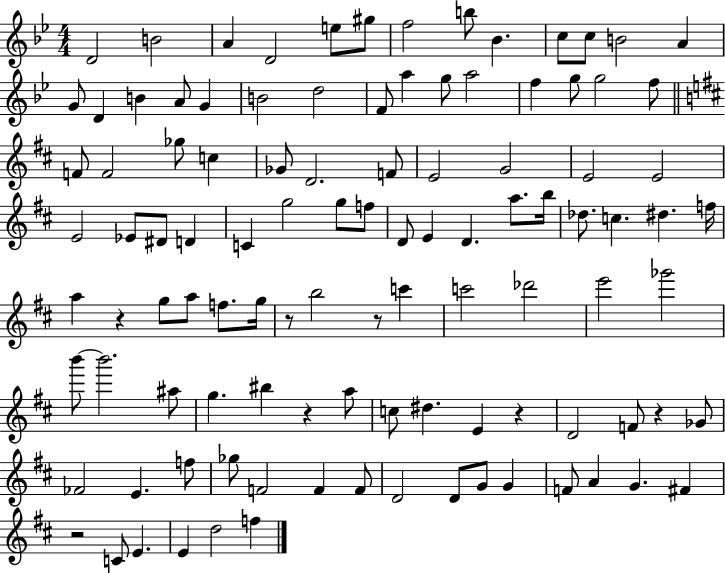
X:1
T:
M:4/4
L:1/8
K:Bb
D4 =B4 | A2 D4 =e ^g | f4 =b _B3 | c c =B4 A2 |
G D2 =B2 A G2 | =B4 d4 | F a2 g a4 | f2 g g4 f ||
K:D
=F =F4 _g =c2 | _G D6 =F | E4 G4 | E4 E4 |
E4 _E ^D =D2 | =C2 g4 g =f | D E2 D3 a3/2 b/2 | _d3/2 =c3 ^d3 =f/2 |
a2 z2 g a =f3/2 g/2 | z b4 z =c'2 | =c'4 _d'4 | e'4 _g'4 |
b'- b'6 ^a | g3 ^b2 z2 a | =c ^d3 E2 z2 | D4 =F z2 _G |
_F4 E3 =f | _g =F4 =F2 =F | D4 D G G2 | =F A2 G3 ^F2 |
z4 =C E3 | E2 d4 =f2 |]